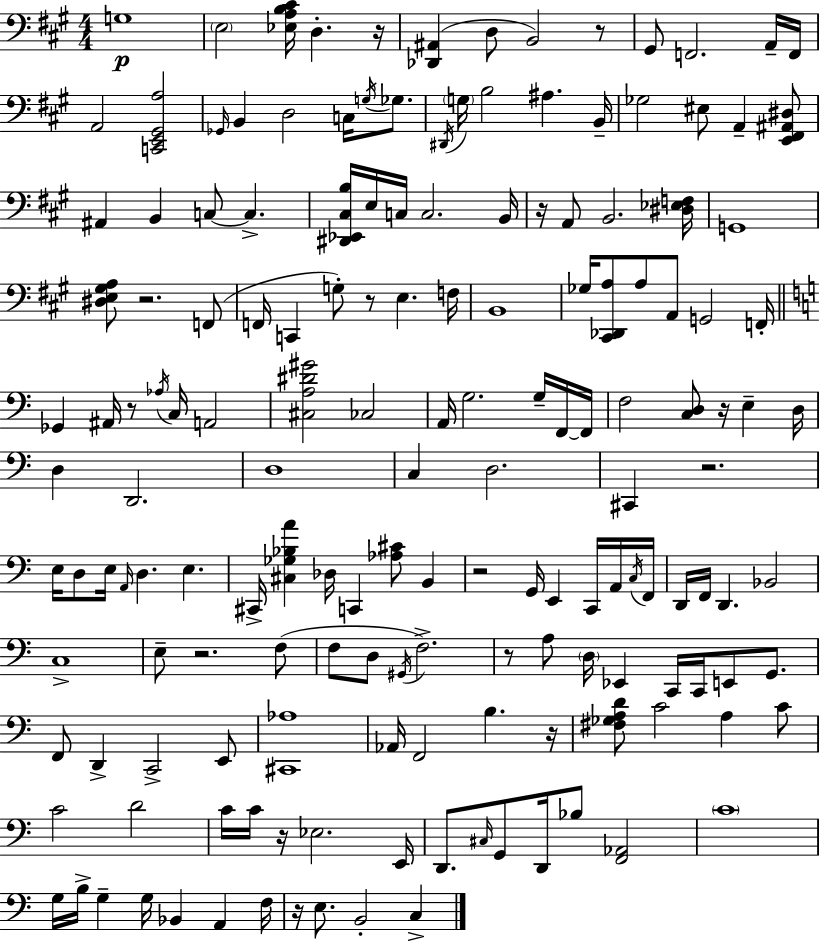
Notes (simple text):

G3/w E3/h [Eb3,A3,B3,C#4]/s D3/q. R/s [Db2,A#2]/q D3/e B2/h R/e G#2/e F2/h. A2/s F2/s A2/h [C2,E2,G#2,A3]/h {Gb2/s} B2/q D3/h C3/s {G3/s} Gb3/e. {D#2/s} G3/s B3/h A#3/q. B2/s Gb3/h E#3/e A2/q [E2,F#2,A#2,D#3]/e A#2/q B2/q C3/e C3/q. [D#2,Eb2,C#3,B3]/s E3/s C3/s C3/h. B2/s R/s A2/e B2/h. [D#3,Eb3,F3]/s G2/w [D#3,E3,G#3,A3]/e R/h. F2/e F2/s C2/q G3/e R/e E3/q. F3/s B2/w Gb3/s [C#2,Db2,A3]/e A3/e A2/e G2/h F2/s Gb2/q A#2/s R/e {Ab3/s} C3/s A2/h [C#3,A3,D#4,G#4]/h Cb3/h A2/s G3/h. G3/s F2/s F2/s F3/h [C3,D3]/e R/s E3/q D3/s D3/q D2/h. D3/w C3/q D3/h. C#2/q R/h. E3/s D3/e E3/s {A2/s} D3/q. E3/q. C#2/s [C#3,Gb3,Bb3,A4]/q Db3/s C2/q [Ab3,C#4]/e B2/q R/h G2/s E2/q C2/s A2/s {C3/s} F2/s D2/s F2/s D2/q. Bb2/h C3/w E3/e R/h. F3/e F3/e D3/e {G#2/s} F3/h. R/e A3/e D3/s Eb2/q C2/s C2/s E2/e G2/e. F2/e D2/q C2/h E2/e [C#2,Ab3]/w Ab2/s F2/h B3/q. R/s [F#3,Gb3,A3,D4]/e C4/h A3/q C4/e C4/h D4/h C4/s C4/s R/s Eb3/h. E2/s D2/e. {C#3/s} G2/e D2/s Bb3/e [F2,Ab2]/h C4/w G3/s B3/s G3/q G3/s Bb2/q A2/q F3/s R/s E3/e. B2/h C3/q